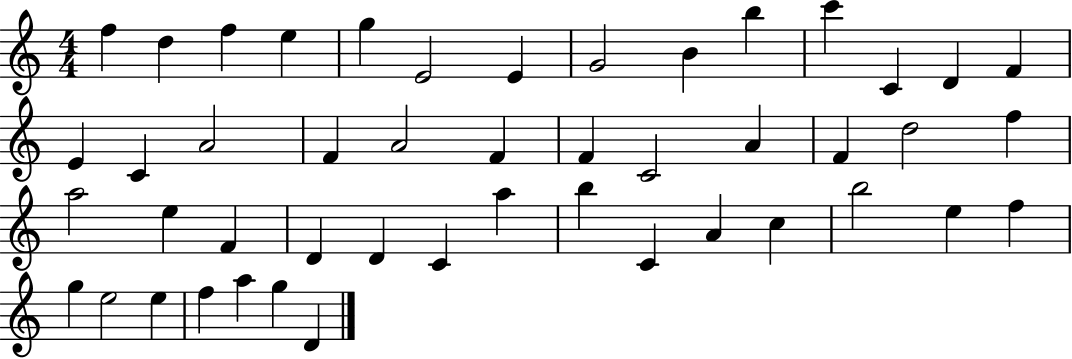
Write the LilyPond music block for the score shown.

{
  \clef treble
  \numericTimeSignature
  \time 4/4
  \key c \major
  f''4 d''4 f''4 e''4 | g''4 e'2 e'4 | g'2 b'4 b''4 | c'''4 c'4 d'4 f'4 | \break e'4 c'4 a'2 | f'4 a'2 f'4 | f'4 c'2 a'4 | f'4 d''2 f''4 | \break a''2 e''4 f'4 | d'4 d'4 c'4 a''4 | b''4 c'4 a'4 c''4 | b''2 e''4 f''4 | \break g''4 e''2 e''4 | f''4 a''4 g''4 d'4 | \bar "|."
}